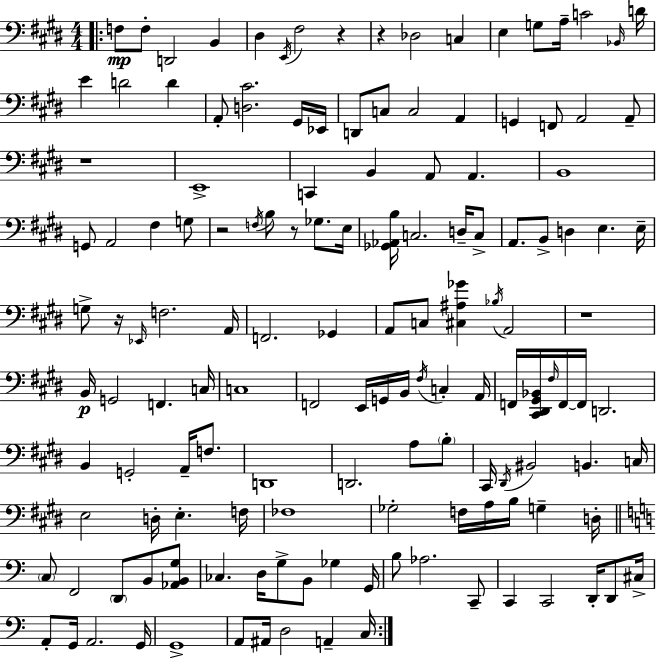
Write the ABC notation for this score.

X:1
T:
M:4/4
L:1/8
K:E clef=bass
|: !mp!=F, .=F, =D,,4 B,,2 | D,2 {/E,,/2} F,4 z2 | z2 _D,4 =C,2 | E,2 =G, !tenuto!A,/2 =C4 {_B,,/2} =D/2 |
E2 =D4 =D2 | .A,, [=D,C]6 G,,/2 _E,,/2 | =D,, =C, =C,4 A,,2 | =G,,2 =F,, A,,4 !tenuto!A,, |
z8 | !accent!E,,8 | =C,,2 B,,2 A,, A,,3 | B,,8 |
=G,, A,,4 F,2 =G, | z4 {/=F,/2} B, z _G,3/2 E,/2 | [_G,,_A,,B,]/2 =C,6 !tenuto!=D,/2 !accent!=C, | A,,3/2 !accent!B,, =D,2 E,3 !tenuto!E,/2 |
!accent!=G, z/2 {_E,,/2} =F,6 A,,/2 | =F,,6 _G,,2 | A,, =C, [^C,^A,_G]2 {/_B,/2} =A,,4 | z8 |
!p!B,,/2 =G,,4 =F,,3 =C,/2 | =C,8 | =F,,4 E,,/2 =G,,/2 B,,/2 {/^F,/2} .=C,2 A,,/2 | =F,,/2 [C,,D,,G,,_B,,]/2 {^F,/2} =F,,/2- =F,,/2 =D,,6 |
B,,2 .=G,,4 !tenuto!A,,/2 =F,3/2 | =D,,8 | =D,,6 A, .B, | C,,/2 {/D,,/2} ^B,,4 =B,,3 =C,/2 |
E,4 .=D,/2 .E,3 =F,/2 | _F,8 | ._G,4 =F,/2 A,/2 B,/2 !tenuto!=G,2 .=D,/2 ||
K:Am clef=bass
C, F,,4 D,, B,, [_A,,B,,G,] | _C,3 D,/2 !accent!G, B,, _G,2 =G,,/2 | B, _A,6 !tenuto!C,, | C,,2 C,,4 .D,,/2 D,, !accent!^C,/2 |
.A,, G,,/2 A,,6 G,,/2 | !accent!G,,8 | A,, ^A,,/2 D,4 !tenuto!=A,,2 C,/2 :|